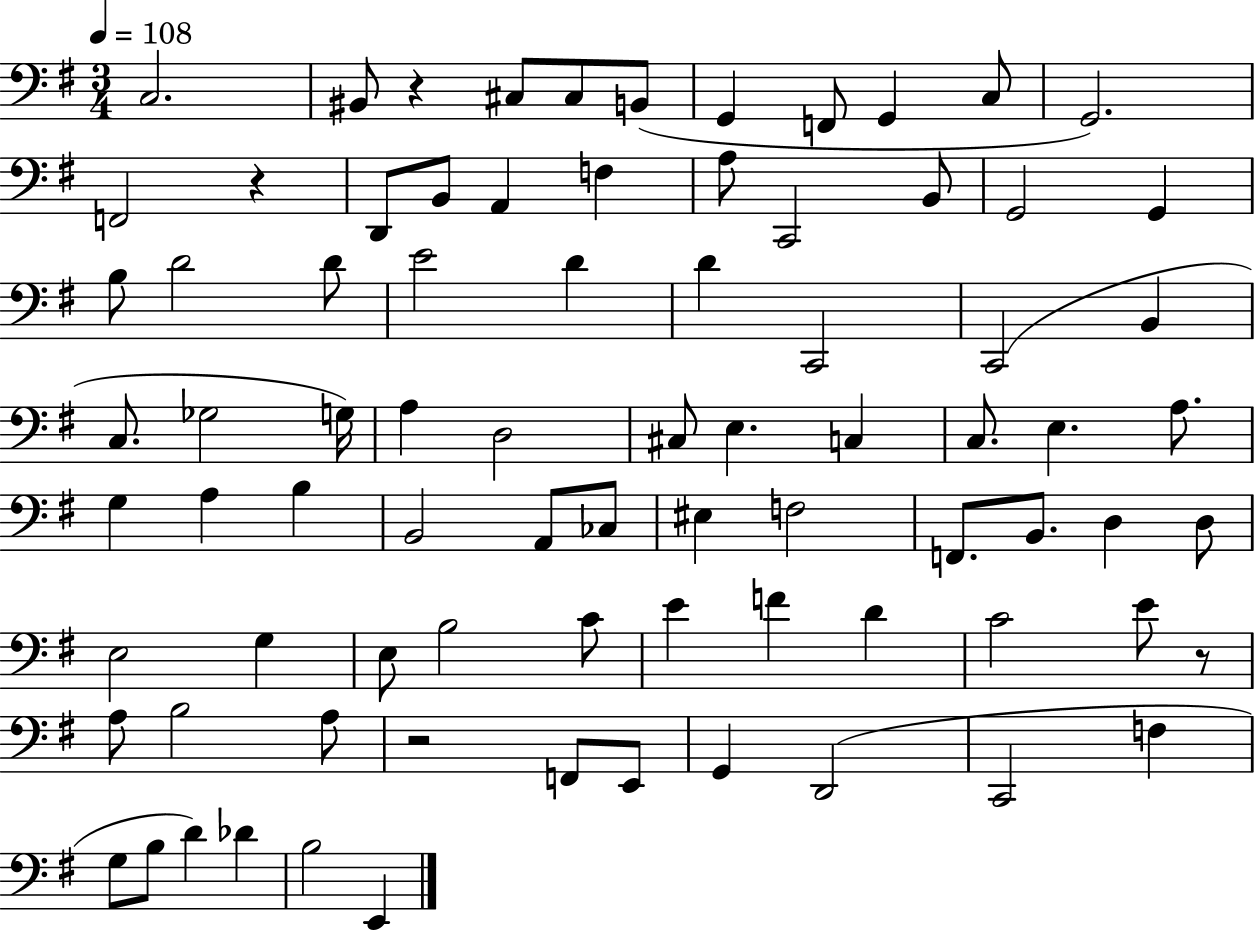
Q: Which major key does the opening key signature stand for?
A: G major